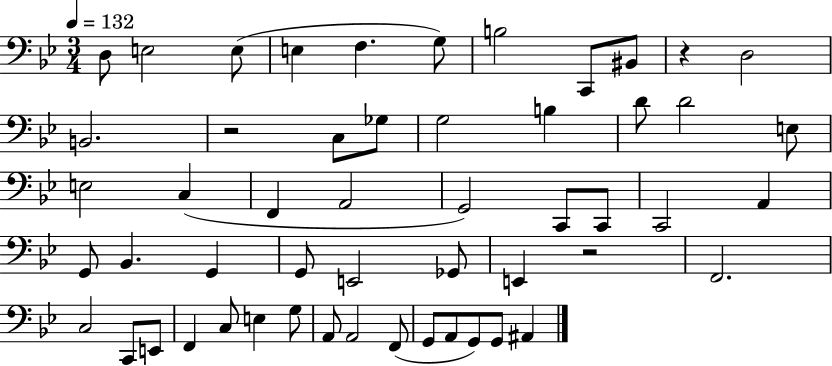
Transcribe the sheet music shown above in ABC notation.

X:1
T:
M:3/4
L:1/8
Q:1/4=132
K:Bb clef=bass
D, =E,4 (=E, | =E,2 F,3 G,) | =B,4 C,, ^B,, | z2 D,4 |
=B,,6 | z4 C, _G, | G,4 =B,2 | D D4 =E, |
=E,4 (C,2 | F,,2 A,,4 | G,,4) C,, C,, | C,,4 A,,2 |
G,, B,,3 G,,2 | G,, =E,,4 _G,, | =E,,2 z4 | F,,6 |
C,4 C,, =E,, | F,,2 C, =E,2 G, | A,, A,,4 (F,, | G,, A,, G,,) G,, ^A,,2 |]